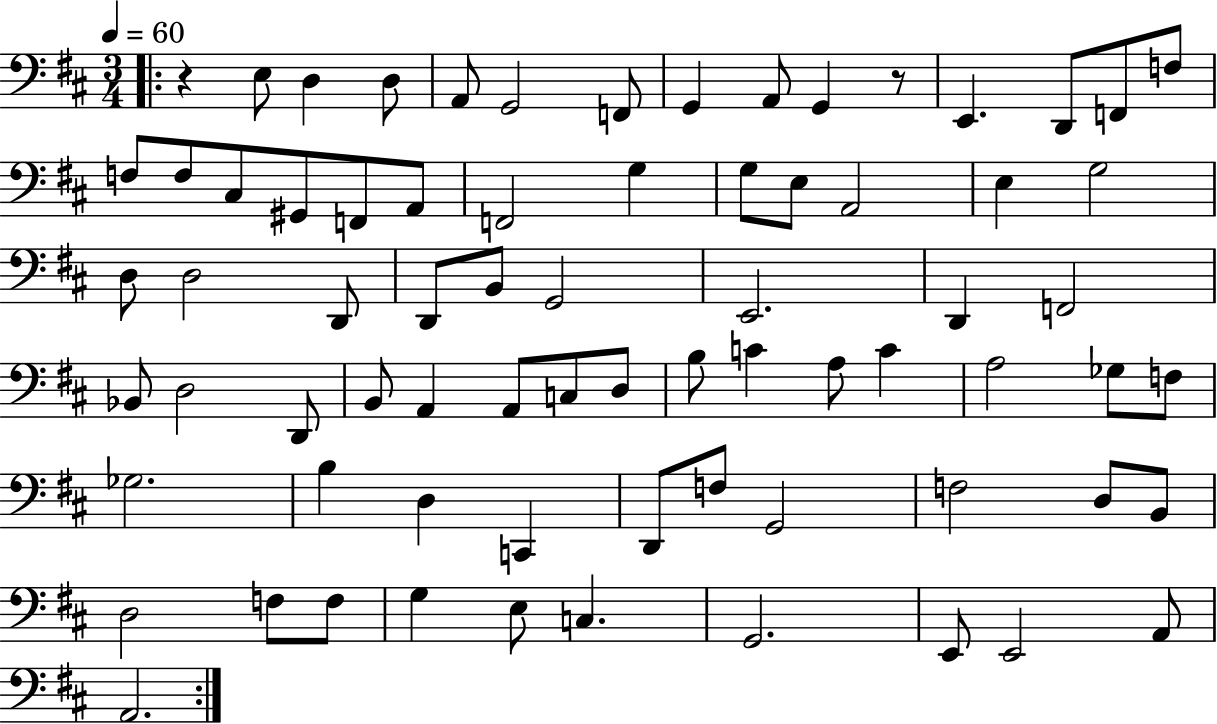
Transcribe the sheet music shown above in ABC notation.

X:1
T:
M:3/4
L:1/8
Q:1/4=60
K:D clef=bass
|: z2 E, D,2 D, | A,, G,,4 =F,, | G,,2 A,, G,,2 z | E,,3 D,, =F,, =F, |
=F, =F, C, ^G,, =F,, A,, | =F,,4 G,2 | G, E, A,,4 | E,2 G,4 |
D, D,4 D,, | D,, B,, G,,4 | E,,6 | D,,2 =F,,4 |
_B,, D,4 D,, | B,, A,,2 A,, =C, D, | B, =C2 A, =C2 | A,4 _G, =F, |
_G,6 | B,2 D,2 =C,,2 | D,, =F, G,,4 | =F,4 D, B,, |
D,4 =F, =F, | G,2 E, =C,3 | G,,6 | E,, E,,4 A,, |
A,,6 :|